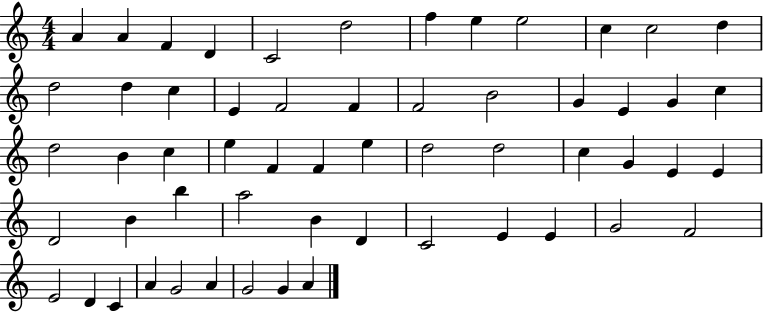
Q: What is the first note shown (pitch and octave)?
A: A4